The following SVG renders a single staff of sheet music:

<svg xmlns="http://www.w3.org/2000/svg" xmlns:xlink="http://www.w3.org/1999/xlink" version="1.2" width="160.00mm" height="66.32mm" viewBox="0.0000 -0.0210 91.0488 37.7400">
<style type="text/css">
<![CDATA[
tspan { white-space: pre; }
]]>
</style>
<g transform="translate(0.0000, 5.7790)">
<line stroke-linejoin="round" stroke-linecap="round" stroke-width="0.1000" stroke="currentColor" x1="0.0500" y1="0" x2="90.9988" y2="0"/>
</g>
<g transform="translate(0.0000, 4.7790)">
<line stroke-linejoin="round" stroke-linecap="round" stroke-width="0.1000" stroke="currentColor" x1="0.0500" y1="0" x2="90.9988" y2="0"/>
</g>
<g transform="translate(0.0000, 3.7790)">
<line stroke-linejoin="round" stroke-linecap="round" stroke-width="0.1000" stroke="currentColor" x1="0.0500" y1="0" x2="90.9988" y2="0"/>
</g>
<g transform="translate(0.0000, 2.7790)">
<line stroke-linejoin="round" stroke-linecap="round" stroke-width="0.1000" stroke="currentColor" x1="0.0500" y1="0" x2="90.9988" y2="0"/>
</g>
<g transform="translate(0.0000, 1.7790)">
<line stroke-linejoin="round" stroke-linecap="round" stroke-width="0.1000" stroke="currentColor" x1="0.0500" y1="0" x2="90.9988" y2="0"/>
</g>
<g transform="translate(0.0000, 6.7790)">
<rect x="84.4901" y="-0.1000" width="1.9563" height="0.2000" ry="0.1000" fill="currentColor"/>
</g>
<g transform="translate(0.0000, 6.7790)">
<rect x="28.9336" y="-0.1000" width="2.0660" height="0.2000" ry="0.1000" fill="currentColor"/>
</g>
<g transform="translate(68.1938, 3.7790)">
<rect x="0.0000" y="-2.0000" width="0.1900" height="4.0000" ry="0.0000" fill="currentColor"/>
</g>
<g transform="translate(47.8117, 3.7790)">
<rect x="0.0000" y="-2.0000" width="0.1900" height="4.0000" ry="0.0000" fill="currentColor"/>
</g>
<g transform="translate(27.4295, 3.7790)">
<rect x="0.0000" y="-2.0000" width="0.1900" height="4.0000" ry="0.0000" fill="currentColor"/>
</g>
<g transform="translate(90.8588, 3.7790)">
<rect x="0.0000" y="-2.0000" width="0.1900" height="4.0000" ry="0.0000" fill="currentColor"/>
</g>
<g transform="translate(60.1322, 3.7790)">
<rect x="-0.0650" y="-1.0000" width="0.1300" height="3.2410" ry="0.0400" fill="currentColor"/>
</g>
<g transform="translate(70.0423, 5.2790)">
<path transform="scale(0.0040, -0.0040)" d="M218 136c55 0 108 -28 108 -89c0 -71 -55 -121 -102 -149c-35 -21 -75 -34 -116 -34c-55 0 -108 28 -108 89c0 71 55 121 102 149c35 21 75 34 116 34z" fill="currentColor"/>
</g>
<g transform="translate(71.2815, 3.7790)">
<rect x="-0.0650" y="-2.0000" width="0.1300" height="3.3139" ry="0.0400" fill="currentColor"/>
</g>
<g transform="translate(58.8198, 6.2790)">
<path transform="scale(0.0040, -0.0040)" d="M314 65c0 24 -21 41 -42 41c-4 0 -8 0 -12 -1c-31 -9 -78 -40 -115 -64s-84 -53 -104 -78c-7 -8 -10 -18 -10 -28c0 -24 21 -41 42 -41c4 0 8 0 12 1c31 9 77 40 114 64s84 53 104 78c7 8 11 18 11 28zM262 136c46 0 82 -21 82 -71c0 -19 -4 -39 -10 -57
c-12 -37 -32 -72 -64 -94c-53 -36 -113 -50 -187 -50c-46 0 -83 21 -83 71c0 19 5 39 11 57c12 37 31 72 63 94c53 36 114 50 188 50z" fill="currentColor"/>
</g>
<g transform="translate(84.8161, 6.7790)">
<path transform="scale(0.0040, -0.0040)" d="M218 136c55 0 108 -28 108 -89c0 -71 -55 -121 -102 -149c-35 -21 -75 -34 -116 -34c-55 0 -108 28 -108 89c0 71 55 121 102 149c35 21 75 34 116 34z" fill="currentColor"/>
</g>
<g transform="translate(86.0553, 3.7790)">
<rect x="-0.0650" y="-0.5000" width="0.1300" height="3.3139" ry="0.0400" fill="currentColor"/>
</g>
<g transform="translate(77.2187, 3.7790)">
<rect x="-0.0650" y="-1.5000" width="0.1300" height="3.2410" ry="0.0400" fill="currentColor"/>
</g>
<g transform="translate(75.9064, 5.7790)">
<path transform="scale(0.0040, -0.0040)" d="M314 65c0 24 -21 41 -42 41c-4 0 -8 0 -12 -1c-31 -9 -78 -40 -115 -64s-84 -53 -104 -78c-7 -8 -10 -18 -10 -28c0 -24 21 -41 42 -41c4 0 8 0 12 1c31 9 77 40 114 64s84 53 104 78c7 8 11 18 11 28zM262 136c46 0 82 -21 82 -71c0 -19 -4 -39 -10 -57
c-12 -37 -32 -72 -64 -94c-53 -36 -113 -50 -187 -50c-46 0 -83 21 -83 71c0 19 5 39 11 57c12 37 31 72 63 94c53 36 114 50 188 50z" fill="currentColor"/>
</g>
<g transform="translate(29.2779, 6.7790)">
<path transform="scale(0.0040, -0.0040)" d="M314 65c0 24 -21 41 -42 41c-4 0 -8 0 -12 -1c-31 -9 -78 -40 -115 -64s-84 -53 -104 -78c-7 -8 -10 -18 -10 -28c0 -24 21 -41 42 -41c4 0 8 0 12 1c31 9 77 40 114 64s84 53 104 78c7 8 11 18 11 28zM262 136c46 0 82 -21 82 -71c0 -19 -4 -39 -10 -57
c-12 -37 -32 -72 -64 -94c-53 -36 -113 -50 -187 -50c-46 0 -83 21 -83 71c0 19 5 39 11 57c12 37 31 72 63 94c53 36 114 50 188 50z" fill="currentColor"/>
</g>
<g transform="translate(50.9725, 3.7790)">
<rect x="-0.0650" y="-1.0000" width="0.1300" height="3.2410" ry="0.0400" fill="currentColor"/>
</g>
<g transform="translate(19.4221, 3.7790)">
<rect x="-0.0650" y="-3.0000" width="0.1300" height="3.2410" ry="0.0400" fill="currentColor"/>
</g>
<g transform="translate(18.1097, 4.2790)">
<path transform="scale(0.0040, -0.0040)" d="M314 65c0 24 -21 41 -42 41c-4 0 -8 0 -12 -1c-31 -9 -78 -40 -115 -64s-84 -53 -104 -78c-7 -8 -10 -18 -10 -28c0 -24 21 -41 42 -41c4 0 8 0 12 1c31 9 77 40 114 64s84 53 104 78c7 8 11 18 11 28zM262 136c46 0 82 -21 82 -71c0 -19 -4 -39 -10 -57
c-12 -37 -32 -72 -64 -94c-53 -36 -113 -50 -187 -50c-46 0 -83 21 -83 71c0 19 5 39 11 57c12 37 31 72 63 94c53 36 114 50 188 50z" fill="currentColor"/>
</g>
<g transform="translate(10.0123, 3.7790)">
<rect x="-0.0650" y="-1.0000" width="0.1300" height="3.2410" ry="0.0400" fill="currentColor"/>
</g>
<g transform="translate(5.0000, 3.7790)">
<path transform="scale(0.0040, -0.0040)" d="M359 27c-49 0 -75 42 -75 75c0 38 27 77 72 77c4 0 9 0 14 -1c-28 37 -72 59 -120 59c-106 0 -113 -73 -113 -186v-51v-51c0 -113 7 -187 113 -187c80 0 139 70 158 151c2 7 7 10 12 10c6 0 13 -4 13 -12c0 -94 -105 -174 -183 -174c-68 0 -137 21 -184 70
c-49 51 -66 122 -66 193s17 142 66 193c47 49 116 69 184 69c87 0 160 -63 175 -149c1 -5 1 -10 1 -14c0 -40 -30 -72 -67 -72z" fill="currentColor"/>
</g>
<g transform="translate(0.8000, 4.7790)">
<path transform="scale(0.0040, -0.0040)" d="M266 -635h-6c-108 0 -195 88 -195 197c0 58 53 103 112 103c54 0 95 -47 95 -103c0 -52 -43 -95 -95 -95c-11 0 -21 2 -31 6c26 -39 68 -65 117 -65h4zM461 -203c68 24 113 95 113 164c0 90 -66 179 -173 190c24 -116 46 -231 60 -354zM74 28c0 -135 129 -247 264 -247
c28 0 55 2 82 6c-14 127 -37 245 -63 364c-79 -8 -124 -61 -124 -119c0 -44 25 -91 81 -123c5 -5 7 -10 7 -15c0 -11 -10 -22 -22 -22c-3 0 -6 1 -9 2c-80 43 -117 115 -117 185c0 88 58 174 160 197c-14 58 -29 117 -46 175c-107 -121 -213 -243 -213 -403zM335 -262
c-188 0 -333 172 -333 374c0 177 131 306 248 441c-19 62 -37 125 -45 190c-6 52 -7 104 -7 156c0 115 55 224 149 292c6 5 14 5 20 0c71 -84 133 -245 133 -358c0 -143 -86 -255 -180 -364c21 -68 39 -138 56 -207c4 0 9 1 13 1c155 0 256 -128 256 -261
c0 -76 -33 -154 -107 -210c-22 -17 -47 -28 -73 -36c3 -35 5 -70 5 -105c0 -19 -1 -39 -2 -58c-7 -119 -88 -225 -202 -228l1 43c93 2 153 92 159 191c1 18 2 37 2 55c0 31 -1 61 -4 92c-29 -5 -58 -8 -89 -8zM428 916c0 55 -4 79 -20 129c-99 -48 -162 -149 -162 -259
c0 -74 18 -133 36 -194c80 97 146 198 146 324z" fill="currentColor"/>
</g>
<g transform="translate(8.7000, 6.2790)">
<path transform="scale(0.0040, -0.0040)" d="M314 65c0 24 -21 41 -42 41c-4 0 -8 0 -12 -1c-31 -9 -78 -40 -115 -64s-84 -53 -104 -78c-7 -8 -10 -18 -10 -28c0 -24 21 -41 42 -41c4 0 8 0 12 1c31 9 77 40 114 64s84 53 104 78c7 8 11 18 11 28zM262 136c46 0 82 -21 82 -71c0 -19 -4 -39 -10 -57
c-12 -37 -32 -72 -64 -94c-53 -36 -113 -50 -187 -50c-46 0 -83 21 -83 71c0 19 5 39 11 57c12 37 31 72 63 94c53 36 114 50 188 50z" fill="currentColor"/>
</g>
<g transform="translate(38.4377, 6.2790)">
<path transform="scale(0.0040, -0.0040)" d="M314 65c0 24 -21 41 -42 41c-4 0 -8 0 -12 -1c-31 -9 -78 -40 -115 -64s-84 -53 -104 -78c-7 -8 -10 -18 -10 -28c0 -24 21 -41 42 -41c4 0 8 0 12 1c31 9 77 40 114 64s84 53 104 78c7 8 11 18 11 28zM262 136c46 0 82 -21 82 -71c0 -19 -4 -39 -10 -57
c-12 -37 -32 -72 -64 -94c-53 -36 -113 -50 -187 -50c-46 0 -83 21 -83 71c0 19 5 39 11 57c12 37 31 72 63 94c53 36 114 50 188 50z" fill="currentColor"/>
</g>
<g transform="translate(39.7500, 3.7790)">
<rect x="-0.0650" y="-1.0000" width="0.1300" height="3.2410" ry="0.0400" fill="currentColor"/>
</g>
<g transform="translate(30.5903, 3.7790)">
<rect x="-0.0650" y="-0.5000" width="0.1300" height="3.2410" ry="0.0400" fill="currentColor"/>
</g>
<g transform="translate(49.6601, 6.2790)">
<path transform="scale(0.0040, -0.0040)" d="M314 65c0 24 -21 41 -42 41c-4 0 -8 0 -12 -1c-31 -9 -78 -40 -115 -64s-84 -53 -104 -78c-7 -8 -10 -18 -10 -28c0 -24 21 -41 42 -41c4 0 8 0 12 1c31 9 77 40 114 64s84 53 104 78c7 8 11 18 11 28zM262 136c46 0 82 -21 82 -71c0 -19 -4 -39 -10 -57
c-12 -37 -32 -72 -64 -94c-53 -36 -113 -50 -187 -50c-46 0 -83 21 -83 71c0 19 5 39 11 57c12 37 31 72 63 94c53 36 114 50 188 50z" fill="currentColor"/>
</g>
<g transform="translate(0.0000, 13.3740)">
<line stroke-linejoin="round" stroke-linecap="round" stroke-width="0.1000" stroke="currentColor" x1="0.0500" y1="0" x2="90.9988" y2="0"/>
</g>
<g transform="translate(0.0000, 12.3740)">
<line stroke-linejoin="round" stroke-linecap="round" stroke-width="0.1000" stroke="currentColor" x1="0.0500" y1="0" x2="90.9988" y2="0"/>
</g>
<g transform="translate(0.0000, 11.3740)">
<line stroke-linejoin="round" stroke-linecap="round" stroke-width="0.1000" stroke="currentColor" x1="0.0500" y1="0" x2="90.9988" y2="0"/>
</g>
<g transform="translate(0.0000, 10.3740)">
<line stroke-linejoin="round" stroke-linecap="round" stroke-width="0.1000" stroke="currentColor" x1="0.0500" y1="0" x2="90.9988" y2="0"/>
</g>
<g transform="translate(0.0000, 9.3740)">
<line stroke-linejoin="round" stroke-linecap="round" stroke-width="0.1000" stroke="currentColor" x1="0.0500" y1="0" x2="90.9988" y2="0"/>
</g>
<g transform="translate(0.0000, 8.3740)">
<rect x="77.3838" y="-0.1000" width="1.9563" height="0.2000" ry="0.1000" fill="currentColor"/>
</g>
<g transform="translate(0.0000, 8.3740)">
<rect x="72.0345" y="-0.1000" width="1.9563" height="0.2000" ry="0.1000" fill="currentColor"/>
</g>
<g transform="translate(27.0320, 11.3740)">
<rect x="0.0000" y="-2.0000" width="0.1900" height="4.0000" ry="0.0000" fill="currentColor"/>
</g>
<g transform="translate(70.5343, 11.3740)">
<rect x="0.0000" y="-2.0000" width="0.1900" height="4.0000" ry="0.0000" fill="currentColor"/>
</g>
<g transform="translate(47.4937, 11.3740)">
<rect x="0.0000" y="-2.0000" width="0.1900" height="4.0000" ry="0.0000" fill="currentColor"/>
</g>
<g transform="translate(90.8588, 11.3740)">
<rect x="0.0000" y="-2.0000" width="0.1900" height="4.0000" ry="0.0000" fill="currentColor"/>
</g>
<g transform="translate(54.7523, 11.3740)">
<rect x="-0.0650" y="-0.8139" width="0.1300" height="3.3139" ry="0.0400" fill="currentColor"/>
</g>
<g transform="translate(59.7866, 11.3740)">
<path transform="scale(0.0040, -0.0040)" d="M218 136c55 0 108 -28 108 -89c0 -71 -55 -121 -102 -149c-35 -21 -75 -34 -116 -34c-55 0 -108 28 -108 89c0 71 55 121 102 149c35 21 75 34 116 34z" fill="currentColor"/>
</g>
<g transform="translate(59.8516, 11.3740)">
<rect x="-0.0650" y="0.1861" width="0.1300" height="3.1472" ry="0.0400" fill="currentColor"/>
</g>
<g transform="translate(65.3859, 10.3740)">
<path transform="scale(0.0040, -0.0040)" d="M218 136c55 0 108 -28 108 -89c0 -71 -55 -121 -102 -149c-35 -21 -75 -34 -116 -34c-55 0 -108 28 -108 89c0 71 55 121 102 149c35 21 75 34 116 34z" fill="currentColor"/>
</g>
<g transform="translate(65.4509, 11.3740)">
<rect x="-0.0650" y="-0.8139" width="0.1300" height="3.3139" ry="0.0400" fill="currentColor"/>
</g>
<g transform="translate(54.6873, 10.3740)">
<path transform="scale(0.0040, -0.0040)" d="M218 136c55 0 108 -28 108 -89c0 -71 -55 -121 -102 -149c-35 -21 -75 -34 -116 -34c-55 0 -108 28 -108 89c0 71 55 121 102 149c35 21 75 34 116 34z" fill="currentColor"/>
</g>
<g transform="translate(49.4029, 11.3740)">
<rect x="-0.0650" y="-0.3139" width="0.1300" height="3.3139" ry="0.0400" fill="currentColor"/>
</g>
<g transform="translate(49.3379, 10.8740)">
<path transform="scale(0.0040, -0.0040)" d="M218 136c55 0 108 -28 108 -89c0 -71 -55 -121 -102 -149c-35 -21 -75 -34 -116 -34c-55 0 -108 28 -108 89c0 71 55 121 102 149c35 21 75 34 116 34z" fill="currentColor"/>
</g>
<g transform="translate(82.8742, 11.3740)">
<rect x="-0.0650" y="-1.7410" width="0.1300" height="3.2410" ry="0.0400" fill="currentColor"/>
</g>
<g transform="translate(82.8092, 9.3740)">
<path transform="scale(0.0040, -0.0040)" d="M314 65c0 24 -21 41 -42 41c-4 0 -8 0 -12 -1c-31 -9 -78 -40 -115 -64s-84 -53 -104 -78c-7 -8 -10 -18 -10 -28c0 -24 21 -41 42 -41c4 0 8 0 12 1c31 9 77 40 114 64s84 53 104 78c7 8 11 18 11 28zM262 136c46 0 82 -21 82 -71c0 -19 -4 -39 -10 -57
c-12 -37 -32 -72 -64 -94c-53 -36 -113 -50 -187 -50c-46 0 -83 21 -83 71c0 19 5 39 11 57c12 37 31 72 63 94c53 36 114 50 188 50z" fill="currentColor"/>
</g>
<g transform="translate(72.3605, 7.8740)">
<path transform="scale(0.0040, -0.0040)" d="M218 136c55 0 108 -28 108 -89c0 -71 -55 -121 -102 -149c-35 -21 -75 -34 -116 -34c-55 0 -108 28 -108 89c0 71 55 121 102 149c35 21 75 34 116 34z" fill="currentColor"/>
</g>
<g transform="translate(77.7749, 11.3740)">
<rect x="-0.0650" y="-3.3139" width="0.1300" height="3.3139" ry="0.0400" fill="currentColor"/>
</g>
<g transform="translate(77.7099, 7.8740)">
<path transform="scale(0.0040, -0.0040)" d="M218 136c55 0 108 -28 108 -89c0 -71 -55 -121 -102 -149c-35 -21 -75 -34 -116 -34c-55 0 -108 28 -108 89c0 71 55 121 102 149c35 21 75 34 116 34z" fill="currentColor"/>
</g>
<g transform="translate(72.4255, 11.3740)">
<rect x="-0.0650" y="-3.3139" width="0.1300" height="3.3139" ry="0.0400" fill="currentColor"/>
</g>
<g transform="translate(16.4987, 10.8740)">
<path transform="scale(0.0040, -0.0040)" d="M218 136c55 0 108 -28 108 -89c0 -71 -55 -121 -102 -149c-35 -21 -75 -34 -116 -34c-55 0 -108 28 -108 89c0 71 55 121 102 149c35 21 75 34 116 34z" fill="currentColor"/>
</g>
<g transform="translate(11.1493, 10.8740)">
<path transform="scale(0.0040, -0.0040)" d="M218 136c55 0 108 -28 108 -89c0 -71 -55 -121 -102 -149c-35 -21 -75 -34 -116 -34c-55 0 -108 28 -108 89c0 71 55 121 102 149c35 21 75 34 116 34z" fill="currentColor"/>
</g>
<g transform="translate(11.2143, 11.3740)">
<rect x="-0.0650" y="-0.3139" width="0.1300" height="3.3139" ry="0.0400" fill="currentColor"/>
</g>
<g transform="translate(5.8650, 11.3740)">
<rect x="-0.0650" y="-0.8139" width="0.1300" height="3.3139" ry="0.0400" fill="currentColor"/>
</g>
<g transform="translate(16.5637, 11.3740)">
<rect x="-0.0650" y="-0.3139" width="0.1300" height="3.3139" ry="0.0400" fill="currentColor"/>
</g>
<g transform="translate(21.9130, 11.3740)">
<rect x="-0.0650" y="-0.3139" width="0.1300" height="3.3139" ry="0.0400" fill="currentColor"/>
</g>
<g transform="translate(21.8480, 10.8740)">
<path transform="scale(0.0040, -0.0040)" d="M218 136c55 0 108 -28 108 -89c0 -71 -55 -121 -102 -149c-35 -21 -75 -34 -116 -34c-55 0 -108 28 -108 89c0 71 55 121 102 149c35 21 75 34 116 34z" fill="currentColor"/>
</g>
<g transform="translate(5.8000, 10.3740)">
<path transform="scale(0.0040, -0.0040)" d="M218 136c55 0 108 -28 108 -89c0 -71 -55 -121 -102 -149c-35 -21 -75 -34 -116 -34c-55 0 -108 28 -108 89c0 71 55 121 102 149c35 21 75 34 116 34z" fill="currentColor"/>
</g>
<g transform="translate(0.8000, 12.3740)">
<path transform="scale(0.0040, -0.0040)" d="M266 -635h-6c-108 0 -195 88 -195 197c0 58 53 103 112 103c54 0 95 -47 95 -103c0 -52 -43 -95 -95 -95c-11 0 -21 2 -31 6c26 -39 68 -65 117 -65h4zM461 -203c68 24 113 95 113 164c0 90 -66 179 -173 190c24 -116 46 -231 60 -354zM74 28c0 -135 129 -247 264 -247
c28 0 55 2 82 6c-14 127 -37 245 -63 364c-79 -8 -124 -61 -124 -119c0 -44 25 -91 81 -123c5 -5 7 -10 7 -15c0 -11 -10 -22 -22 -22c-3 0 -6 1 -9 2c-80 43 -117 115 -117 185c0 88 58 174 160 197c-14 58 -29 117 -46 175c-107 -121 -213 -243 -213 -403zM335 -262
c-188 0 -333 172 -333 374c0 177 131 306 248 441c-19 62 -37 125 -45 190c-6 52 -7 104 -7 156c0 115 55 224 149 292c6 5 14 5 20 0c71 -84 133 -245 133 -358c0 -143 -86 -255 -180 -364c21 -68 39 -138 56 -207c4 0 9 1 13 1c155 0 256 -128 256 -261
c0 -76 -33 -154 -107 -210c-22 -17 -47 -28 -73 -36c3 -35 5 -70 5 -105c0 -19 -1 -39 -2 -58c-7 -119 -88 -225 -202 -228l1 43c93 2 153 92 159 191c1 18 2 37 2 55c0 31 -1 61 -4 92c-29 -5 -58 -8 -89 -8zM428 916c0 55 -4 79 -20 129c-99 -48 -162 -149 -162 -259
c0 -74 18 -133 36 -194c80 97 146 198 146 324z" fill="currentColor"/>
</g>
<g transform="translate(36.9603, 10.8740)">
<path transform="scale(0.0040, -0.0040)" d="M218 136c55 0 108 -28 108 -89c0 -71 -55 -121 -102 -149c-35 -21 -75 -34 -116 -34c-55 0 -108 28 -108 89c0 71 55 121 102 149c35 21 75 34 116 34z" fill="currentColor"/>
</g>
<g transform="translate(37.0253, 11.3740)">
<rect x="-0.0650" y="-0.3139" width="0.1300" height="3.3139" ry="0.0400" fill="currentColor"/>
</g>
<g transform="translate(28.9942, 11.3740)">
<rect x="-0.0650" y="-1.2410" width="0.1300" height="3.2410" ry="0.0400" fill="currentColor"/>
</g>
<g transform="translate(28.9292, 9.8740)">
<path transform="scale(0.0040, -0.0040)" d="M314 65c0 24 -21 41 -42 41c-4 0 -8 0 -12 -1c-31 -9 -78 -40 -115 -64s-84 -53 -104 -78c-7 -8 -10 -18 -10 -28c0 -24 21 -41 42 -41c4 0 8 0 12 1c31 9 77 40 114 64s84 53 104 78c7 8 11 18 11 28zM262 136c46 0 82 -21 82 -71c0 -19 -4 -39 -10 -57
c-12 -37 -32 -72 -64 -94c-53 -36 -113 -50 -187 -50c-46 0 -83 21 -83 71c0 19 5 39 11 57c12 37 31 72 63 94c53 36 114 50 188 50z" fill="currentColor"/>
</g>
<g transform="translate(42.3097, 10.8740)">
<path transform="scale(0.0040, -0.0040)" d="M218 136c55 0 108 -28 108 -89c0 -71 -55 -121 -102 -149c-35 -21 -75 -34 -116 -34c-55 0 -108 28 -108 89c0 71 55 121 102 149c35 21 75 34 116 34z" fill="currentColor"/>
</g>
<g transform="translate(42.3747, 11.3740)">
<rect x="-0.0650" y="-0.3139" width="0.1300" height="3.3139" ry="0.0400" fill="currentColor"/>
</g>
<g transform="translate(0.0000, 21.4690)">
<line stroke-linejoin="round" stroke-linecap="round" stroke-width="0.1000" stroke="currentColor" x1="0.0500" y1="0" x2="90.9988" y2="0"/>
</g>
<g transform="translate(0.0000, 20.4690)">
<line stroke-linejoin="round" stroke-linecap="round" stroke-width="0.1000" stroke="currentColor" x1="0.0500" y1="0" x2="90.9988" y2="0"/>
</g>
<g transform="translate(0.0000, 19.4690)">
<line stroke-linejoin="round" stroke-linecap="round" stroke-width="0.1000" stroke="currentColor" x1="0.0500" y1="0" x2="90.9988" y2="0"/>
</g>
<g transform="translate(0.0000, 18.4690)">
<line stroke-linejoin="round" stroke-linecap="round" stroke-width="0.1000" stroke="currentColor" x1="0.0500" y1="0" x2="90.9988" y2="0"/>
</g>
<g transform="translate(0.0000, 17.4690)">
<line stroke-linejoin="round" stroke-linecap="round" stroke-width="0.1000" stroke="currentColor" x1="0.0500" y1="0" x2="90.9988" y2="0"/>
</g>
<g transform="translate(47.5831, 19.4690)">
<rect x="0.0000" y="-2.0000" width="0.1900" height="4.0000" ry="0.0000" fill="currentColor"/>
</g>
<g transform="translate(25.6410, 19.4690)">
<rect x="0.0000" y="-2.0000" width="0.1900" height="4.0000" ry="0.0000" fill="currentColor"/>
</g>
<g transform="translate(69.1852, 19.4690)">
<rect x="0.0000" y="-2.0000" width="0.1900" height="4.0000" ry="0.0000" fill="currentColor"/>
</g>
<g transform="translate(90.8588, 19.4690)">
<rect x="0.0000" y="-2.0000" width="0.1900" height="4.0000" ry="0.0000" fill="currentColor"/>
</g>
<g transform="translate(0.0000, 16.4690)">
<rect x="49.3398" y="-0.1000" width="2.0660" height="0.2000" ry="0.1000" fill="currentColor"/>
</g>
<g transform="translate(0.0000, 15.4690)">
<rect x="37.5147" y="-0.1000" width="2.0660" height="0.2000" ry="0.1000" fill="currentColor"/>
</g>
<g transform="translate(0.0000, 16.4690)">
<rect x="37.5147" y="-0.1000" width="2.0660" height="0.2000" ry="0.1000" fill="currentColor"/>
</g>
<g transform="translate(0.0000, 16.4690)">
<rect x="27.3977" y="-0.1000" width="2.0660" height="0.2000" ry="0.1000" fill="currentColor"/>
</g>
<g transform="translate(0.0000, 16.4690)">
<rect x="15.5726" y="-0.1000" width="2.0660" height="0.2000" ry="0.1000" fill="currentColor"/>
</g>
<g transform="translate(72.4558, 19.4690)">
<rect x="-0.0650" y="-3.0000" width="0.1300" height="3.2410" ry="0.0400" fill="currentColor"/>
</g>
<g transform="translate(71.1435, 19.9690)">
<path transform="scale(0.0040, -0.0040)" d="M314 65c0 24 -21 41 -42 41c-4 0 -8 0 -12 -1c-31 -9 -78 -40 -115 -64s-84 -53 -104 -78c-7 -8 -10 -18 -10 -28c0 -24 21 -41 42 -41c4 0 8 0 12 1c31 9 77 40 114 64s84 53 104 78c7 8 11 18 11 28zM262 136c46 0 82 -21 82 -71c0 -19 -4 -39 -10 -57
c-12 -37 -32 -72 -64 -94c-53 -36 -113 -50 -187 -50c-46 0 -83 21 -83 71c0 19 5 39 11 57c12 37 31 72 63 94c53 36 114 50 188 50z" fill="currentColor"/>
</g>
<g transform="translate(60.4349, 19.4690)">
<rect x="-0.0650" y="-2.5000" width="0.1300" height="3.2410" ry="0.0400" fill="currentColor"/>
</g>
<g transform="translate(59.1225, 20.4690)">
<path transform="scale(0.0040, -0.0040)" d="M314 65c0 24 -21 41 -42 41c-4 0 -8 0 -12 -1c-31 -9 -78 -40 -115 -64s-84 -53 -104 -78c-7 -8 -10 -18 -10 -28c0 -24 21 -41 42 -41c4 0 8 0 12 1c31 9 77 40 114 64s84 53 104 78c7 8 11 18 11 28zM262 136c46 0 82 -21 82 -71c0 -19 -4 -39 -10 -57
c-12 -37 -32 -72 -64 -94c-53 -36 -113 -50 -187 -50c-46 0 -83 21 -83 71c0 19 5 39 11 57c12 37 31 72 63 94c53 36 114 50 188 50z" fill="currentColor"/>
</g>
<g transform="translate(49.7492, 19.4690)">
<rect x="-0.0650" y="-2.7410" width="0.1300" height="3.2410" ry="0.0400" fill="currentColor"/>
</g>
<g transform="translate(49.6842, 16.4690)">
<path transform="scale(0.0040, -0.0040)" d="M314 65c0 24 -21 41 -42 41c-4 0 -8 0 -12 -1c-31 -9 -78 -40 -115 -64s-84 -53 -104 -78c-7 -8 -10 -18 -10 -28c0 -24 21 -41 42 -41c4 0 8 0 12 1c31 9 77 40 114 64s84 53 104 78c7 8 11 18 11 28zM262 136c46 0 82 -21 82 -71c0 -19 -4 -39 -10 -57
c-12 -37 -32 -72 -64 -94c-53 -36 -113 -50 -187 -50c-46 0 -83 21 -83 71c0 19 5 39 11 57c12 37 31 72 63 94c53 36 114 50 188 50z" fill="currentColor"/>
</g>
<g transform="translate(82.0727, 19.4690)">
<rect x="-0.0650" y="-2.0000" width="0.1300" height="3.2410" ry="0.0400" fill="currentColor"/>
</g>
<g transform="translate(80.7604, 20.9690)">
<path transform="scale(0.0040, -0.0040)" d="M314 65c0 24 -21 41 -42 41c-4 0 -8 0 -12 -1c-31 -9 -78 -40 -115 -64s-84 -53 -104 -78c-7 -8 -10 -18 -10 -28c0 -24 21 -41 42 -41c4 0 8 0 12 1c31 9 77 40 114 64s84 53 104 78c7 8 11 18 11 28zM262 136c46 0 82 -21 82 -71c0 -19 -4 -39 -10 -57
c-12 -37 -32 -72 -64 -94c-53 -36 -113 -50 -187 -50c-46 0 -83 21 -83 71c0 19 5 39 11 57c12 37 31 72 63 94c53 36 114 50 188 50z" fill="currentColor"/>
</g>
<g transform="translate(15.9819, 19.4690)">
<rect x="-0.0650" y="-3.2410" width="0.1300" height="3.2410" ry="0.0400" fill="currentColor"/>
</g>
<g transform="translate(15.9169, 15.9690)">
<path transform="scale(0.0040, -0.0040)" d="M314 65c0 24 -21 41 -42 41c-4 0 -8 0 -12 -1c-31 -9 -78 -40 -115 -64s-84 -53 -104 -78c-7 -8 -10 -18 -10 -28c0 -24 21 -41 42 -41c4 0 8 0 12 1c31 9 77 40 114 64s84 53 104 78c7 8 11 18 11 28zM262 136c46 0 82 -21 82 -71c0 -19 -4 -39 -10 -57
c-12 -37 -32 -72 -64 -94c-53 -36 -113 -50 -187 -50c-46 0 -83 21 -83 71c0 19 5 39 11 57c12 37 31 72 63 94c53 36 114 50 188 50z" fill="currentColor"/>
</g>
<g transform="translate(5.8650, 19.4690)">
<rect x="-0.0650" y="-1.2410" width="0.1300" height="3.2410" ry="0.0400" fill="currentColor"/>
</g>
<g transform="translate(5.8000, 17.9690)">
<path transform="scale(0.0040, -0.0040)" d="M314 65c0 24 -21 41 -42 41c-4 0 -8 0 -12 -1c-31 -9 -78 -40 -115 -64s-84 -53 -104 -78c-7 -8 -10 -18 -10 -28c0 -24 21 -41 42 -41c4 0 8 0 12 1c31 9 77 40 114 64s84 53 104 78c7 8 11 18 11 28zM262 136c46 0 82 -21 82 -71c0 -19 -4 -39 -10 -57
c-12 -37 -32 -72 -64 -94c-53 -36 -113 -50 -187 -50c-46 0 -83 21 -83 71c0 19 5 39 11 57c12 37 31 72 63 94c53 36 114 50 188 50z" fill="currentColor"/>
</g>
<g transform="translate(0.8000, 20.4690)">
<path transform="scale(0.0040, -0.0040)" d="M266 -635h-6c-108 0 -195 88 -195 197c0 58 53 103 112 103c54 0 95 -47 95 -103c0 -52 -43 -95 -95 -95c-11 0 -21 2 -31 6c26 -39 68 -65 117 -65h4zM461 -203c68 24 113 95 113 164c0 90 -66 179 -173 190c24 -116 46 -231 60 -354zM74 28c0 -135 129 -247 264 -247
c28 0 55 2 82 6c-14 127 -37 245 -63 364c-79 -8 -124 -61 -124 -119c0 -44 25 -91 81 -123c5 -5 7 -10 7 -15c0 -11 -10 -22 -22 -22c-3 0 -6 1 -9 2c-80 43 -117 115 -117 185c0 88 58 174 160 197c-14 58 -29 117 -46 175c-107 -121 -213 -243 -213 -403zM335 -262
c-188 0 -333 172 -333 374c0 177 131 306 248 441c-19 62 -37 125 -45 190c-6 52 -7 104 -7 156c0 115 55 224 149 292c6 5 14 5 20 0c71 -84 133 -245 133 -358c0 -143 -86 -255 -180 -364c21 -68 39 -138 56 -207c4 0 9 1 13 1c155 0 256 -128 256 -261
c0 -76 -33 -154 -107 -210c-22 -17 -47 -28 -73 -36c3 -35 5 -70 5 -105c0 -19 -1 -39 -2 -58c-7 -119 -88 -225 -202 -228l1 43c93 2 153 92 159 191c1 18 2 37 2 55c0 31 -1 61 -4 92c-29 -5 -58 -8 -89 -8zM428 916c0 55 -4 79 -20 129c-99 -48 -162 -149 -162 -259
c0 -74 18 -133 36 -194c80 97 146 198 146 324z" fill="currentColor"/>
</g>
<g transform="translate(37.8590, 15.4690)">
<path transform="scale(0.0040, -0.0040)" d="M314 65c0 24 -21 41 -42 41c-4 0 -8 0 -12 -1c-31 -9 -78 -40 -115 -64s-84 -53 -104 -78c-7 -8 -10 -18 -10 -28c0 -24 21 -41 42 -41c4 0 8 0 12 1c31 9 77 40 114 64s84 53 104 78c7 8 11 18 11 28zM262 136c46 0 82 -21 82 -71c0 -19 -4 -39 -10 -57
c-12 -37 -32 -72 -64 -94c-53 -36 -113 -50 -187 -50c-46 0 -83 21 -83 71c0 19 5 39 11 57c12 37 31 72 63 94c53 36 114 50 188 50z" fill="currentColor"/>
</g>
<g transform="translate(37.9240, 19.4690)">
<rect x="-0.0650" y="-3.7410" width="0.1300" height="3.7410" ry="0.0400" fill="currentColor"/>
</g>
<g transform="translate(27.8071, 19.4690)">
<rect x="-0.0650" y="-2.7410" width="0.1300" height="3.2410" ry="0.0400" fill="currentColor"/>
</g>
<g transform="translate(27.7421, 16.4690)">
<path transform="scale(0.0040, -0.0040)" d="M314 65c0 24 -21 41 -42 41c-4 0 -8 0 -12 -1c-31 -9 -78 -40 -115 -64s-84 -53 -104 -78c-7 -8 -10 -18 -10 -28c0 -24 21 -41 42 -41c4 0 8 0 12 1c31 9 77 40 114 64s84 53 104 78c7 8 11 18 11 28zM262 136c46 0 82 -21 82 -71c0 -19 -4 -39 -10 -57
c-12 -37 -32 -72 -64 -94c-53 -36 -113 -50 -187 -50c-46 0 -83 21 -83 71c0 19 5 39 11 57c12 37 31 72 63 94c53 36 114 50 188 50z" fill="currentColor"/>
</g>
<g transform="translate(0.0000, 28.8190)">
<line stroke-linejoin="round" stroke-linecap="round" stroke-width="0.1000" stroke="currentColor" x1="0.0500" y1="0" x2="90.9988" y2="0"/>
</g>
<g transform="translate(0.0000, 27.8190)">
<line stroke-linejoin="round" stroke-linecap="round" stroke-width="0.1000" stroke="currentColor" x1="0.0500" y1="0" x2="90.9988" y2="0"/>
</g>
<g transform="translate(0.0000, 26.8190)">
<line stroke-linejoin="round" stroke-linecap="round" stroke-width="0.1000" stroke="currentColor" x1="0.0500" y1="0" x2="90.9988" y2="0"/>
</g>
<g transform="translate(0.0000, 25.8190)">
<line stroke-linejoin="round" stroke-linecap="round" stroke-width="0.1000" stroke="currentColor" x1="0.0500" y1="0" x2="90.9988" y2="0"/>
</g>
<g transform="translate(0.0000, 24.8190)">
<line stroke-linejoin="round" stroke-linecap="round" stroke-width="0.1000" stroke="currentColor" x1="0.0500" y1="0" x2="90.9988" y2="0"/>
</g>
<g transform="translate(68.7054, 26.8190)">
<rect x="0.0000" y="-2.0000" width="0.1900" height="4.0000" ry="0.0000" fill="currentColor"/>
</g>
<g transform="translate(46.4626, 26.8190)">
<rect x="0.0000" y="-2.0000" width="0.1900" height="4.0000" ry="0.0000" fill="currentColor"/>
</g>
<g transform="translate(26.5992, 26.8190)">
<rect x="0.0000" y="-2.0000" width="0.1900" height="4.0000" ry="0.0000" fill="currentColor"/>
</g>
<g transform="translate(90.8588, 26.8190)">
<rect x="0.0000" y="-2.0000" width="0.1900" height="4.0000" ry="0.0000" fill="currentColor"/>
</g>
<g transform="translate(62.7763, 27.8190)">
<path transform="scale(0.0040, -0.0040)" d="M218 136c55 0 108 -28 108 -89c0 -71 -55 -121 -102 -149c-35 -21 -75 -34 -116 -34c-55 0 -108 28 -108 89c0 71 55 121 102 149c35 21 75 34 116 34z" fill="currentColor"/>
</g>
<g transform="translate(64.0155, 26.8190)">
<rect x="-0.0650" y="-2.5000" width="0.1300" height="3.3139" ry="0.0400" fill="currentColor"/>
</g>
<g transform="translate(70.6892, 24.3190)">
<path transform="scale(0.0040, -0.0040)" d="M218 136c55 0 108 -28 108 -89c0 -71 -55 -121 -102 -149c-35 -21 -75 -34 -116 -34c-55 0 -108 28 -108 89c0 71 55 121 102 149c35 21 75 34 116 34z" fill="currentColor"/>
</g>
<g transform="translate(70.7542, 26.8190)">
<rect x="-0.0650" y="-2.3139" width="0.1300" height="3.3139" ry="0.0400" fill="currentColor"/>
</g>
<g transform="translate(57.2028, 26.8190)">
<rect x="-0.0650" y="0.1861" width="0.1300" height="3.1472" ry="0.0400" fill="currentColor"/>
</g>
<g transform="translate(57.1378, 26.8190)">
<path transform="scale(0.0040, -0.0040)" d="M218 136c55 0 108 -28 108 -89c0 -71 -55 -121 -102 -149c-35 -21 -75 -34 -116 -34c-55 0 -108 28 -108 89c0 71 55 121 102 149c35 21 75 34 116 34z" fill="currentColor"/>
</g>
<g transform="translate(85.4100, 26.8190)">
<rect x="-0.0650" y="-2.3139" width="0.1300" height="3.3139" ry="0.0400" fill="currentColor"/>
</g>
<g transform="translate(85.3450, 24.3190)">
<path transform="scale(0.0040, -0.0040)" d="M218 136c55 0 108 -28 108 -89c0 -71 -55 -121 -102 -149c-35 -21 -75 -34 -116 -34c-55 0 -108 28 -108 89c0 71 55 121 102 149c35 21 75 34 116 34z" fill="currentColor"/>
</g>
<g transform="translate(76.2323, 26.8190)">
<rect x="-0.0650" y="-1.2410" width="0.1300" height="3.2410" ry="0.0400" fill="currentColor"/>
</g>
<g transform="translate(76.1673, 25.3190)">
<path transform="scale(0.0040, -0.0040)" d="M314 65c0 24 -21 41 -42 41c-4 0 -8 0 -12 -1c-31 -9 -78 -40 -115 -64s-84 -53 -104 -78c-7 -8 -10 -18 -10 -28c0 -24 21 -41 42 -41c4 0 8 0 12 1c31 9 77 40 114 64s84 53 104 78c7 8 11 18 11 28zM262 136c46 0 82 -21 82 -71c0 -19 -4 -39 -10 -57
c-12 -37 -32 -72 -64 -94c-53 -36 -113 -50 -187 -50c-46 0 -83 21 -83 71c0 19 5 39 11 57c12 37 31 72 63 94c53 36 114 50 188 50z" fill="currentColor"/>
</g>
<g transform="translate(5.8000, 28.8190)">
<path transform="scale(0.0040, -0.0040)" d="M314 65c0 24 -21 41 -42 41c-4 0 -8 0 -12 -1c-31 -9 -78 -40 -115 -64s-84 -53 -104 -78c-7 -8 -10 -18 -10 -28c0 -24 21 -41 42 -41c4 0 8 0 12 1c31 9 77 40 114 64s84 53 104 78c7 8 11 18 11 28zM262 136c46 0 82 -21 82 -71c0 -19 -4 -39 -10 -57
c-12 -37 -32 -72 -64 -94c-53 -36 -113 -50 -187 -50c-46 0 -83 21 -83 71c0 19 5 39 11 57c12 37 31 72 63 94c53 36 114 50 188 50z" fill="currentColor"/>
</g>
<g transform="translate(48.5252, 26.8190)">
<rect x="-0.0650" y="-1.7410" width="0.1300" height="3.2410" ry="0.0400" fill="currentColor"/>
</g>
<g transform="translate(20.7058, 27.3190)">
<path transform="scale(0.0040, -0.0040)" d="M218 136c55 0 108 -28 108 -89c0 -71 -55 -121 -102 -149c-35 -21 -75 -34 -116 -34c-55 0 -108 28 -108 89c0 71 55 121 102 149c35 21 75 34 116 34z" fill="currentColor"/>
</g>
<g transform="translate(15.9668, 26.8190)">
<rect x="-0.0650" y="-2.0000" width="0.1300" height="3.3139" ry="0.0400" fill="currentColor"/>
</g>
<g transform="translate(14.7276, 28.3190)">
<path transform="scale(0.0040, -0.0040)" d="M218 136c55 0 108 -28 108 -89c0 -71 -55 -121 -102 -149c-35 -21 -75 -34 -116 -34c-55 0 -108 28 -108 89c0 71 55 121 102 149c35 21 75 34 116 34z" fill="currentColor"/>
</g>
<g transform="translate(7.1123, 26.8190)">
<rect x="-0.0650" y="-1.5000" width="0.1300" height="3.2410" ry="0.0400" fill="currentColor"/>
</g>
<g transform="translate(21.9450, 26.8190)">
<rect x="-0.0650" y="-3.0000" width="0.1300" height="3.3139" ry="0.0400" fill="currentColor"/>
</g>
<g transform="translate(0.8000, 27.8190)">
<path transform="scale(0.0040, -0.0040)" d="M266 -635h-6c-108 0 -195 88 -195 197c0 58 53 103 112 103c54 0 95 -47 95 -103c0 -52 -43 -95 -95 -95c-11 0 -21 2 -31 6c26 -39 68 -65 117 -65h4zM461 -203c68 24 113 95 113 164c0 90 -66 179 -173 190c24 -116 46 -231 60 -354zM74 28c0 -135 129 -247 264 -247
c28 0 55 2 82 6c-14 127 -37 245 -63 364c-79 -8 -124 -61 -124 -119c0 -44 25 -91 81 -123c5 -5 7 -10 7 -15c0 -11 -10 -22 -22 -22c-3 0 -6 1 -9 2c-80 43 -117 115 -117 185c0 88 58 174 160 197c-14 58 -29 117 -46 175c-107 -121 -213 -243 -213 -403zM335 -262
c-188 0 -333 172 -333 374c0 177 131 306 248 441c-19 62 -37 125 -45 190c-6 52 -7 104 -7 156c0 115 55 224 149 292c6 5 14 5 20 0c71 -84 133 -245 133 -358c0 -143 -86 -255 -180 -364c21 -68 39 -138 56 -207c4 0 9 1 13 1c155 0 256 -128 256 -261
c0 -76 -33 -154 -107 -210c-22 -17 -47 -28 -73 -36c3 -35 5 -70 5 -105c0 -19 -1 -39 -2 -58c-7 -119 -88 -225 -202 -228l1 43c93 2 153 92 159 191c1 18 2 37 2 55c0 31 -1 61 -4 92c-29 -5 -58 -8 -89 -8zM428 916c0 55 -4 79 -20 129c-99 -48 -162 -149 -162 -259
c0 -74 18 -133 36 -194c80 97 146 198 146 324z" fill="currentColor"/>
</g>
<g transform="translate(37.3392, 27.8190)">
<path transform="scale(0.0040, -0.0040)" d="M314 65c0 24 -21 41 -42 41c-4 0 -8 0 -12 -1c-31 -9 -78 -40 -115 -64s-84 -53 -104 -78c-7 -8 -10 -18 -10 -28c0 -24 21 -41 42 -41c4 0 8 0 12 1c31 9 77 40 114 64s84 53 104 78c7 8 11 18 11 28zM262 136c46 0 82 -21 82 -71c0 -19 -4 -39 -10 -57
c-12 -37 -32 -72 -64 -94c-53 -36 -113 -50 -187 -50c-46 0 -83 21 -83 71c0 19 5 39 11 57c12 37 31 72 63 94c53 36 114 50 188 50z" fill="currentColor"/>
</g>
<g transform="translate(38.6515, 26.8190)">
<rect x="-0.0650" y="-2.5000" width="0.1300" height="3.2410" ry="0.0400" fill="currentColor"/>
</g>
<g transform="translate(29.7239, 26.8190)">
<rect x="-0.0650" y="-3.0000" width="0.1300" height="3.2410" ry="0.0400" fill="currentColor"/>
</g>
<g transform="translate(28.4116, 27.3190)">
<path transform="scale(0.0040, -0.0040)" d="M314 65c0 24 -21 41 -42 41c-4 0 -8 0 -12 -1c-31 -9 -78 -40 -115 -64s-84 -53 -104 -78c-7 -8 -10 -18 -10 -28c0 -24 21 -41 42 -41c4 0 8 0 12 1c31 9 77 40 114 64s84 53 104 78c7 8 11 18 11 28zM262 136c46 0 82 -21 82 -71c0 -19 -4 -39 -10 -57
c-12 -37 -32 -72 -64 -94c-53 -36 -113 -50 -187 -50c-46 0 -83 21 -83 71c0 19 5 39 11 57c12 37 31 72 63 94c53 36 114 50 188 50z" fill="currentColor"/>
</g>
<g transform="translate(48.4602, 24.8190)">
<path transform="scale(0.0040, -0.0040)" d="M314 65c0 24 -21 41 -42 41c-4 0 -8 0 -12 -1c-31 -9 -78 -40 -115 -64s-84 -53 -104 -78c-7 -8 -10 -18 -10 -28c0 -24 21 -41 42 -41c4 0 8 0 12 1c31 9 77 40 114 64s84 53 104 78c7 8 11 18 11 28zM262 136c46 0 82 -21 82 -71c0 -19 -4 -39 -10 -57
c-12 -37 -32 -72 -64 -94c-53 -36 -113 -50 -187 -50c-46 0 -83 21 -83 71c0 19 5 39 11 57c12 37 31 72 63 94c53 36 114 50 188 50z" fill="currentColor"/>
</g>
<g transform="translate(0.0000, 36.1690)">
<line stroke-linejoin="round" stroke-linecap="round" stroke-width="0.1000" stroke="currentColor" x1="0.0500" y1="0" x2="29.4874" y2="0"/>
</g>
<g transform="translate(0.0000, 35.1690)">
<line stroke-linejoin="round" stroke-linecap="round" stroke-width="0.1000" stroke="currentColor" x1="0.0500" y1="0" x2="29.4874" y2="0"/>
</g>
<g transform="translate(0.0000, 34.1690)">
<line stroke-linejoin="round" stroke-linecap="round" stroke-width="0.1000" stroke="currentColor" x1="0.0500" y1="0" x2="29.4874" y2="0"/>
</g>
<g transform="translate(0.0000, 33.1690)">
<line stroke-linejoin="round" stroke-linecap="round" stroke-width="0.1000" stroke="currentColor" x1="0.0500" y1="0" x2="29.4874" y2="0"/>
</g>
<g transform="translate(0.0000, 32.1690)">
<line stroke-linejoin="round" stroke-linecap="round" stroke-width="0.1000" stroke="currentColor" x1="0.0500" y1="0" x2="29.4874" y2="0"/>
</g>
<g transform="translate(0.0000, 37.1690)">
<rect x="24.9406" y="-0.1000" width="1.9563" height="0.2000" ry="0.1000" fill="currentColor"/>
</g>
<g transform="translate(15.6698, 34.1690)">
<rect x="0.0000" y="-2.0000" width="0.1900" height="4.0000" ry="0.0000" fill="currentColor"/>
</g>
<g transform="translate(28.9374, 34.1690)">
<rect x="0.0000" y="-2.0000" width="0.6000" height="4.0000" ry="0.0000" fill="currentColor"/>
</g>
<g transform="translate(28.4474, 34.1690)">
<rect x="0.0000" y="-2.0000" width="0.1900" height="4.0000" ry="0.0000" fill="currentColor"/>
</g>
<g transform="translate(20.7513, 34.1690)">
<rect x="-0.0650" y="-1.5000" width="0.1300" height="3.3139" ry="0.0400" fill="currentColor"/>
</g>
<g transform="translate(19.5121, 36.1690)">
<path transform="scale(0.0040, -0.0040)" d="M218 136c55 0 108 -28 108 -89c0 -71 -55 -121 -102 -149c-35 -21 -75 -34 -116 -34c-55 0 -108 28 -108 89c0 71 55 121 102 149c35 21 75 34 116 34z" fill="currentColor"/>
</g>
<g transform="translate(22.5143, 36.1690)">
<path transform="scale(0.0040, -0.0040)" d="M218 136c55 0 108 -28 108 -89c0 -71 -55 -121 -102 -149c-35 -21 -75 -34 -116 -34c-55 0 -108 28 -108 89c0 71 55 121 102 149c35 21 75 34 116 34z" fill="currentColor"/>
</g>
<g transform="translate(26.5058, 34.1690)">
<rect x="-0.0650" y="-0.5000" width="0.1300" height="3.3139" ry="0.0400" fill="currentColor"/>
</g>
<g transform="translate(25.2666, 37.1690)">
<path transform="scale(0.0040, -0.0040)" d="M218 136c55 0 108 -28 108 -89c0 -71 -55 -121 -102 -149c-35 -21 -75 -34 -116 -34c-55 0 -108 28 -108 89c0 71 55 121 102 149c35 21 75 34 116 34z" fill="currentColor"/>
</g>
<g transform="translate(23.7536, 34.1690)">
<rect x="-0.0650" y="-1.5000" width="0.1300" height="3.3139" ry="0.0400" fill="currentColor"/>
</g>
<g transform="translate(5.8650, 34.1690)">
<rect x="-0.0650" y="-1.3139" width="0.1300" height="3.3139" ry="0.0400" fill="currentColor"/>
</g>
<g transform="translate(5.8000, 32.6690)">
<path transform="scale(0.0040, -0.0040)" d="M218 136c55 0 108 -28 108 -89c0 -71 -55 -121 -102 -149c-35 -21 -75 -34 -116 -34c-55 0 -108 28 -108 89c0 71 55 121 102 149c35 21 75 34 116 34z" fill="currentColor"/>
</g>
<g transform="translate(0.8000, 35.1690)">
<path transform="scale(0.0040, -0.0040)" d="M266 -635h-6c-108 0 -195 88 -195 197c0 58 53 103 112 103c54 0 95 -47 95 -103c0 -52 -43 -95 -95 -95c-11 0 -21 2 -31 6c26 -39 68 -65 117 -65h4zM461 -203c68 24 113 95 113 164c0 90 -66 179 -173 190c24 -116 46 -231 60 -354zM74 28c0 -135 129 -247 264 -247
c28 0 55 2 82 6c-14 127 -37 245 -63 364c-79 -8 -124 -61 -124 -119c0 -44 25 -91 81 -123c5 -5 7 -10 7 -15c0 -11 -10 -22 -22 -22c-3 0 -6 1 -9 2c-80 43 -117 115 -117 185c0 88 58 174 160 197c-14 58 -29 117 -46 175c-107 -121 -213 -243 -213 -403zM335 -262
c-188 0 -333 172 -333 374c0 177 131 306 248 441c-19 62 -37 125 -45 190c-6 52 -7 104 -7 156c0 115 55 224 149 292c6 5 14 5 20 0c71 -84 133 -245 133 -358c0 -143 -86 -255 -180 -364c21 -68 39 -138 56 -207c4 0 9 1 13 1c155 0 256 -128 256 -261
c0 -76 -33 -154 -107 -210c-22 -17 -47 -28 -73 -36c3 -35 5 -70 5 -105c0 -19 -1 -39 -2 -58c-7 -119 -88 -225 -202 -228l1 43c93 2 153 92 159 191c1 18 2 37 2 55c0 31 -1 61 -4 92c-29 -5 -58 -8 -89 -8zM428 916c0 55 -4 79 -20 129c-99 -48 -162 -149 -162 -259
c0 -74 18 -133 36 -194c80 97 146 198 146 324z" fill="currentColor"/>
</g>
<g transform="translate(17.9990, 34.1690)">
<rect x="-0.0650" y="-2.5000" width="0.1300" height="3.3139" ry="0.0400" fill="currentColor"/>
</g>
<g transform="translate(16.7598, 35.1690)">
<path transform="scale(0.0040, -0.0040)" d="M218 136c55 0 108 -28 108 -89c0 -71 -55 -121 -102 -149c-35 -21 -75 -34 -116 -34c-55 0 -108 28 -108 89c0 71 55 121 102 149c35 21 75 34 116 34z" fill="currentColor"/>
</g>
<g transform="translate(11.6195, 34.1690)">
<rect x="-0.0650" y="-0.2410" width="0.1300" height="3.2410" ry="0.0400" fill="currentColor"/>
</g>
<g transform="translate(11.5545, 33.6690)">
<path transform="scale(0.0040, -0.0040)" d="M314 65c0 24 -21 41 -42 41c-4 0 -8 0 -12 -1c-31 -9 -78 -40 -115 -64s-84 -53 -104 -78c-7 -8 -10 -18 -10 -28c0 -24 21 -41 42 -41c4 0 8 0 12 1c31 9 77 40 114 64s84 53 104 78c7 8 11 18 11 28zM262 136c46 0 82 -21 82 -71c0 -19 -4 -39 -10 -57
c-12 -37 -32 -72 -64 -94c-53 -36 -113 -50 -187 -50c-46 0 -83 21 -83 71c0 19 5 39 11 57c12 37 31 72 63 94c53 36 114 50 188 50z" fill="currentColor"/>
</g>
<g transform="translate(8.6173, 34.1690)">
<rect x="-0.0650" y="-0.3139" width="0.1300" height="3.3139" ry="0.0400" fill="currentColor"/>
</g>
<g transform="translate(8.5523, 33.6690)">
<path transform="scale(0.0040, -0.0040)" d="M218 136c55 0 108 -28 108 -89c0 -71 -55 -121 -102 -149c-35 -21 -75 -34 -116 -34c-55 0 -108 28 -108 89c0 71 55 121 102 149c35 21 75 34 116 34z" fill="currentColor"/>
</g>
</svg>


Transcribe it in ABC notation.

X:1
T:
M:C
L:1/8
K:C
D4 A4 | C4 D4 | D4 D4 | F2 E4 C2 |
d2 c2 c2 c2 | e4 c2 c2 | c2 d2 B2 d2 | b2 b2 f4 |
e4 b4 | a4 c'4 | a4 G4 | A4 F4 |
E4 F2 A2 | A4 G4 | f4 B2 G2 | g2 e4 g2 |
e2 c2 c4 | G2 E2 E2 C2 |]